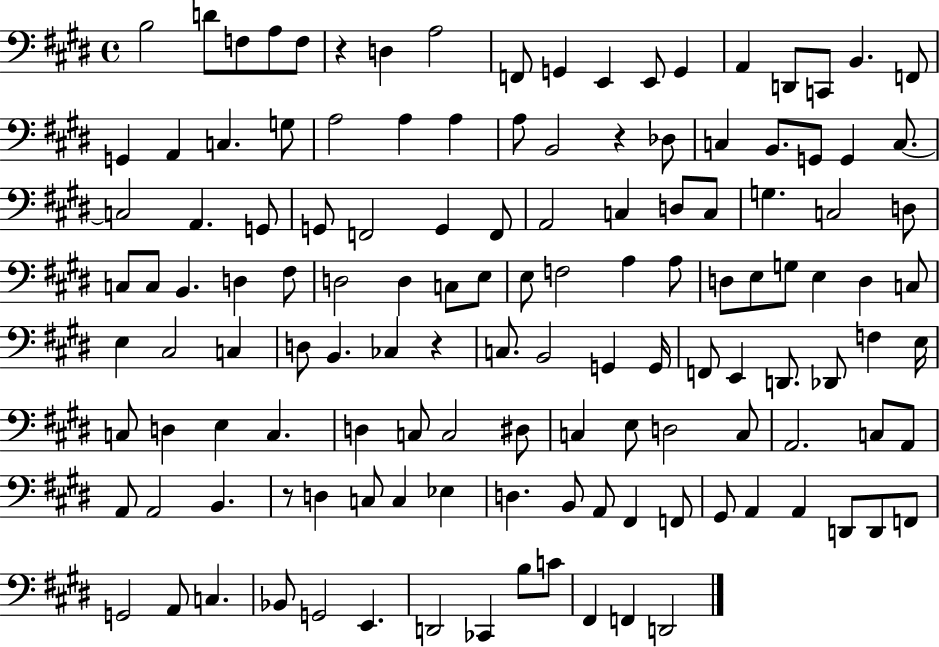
B3/h D4/e F3/e A3/e F3/e R/q D3/q A3/h F2/e G2/q E2/q E2/e G2/q A2/q D2/e C2/e B2/q. F2/e G2/q A2/q C3/q. G3/e A3/h A3/q A3/q A3/e B2/h R/q Db3/e C3/q B2/e. G2/e G2/q C3/e. C3/h A2/q. G2/e G2/e F2/h G2/q F2/e A2/h C3/q D3/e C3/e G3/q. C3/h D3/e C3/e C3/e B2/q. D3/q F#3/e D3/h D3/q C3/e E3/e E3/e F3/h A3/q A3/e D3/e E3/e G3/e E3/q D3/q C3/e E3/q C#3/h C3/q D3/e B2/q. Cb3/q R/q C3/e. B2/h G2/q G2/s F2/e E2/q D2/e. Db2/e F3/q E3/s C3/e D3/q E3/q C3/q. D3/q C3/e C3/h D#3/e C3/q E3/e D3/h C3/e A2/h. C3/e A2/e A2/e A2/h B2/q. R/e D3/q C3/e C3/q Eb3/q D3/q. B2/e A2/e F#2/q F2/e G#2/e A2/q A2/q D2/e D2/e F2/e G2/h A2/e C3/q. Bb2/e G2/h E2/q. D2/h Cb2/q B3/e C4/e F#2/q F2/q D2/h